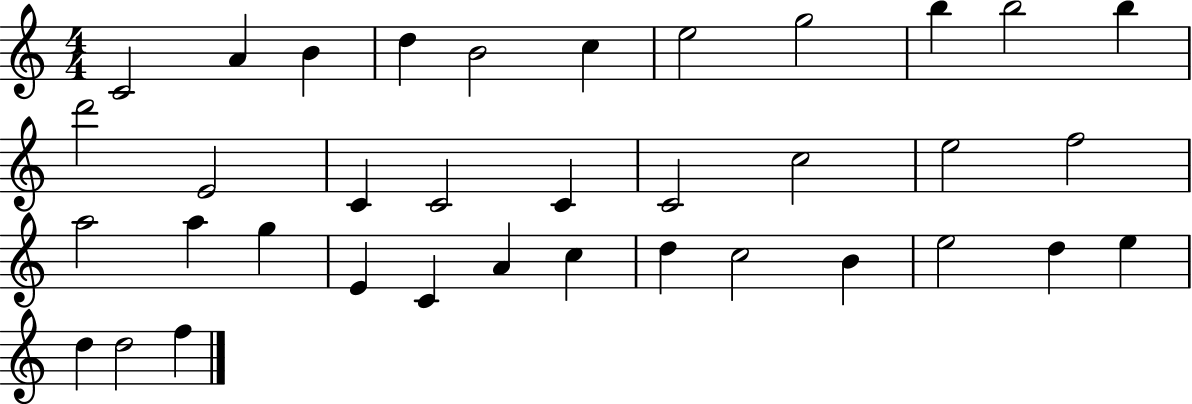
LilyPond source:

{
  \clef treble
  \numericTimeSignature
  \time 4/4
  \key c \major
  c'2 a'4 b'4 | d''4 b'2 c''4 | e''2 g''2 | b''4 b''2 b''4 | \break d'''2 e'2 | c'4 c'2 c'4 | c'2 c''2 | e''2 f''2 | \break a''2 a''4 g''4 | e'4 c'4 a'4 c''4 | d''4 c''2 b'4 | e''2 d''4 e''4 | \break d''4 d''2 f''4 | \bar "|."
}